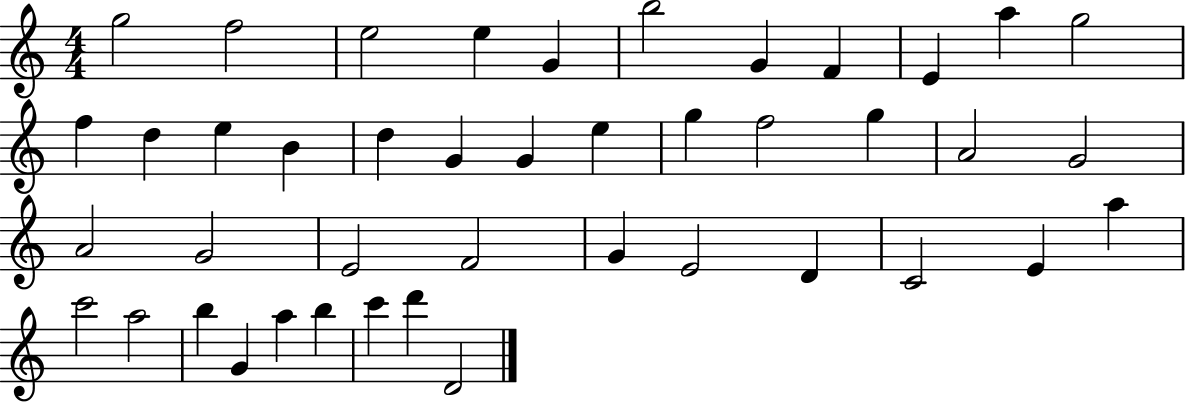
G5/h F5/h E5/h E5/q G4/q B5/h G4/q F4/q E4/q A5/q G5/h F5/q D5/q E5/q B4/q D5/q G4/q G4/q E5/q G5/q F5/h G5/q A4/h G4/h A4/h G4/h E4/h F4/h G4/q E4/h D4/q C4/h E4/q A5/q C6/h A5/h B5/q G4/q A5/q B5/q C6/q D6/q D4/h